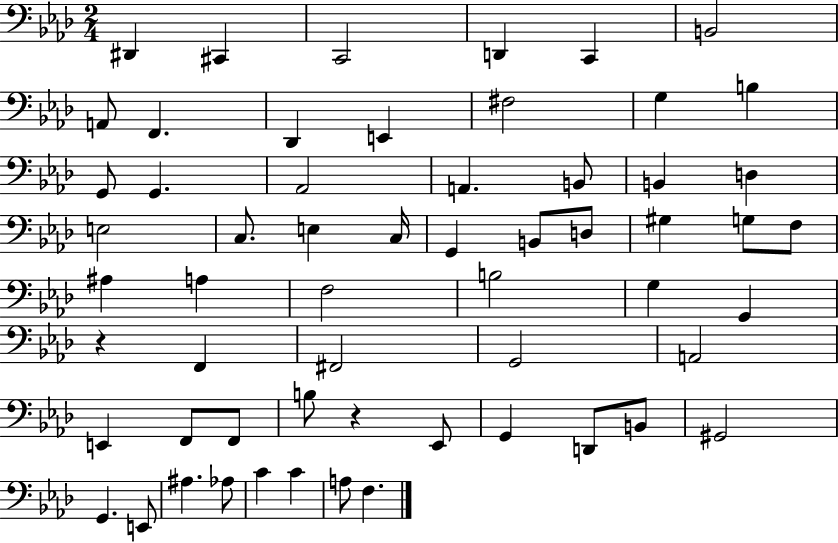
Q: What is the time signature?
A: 2/4